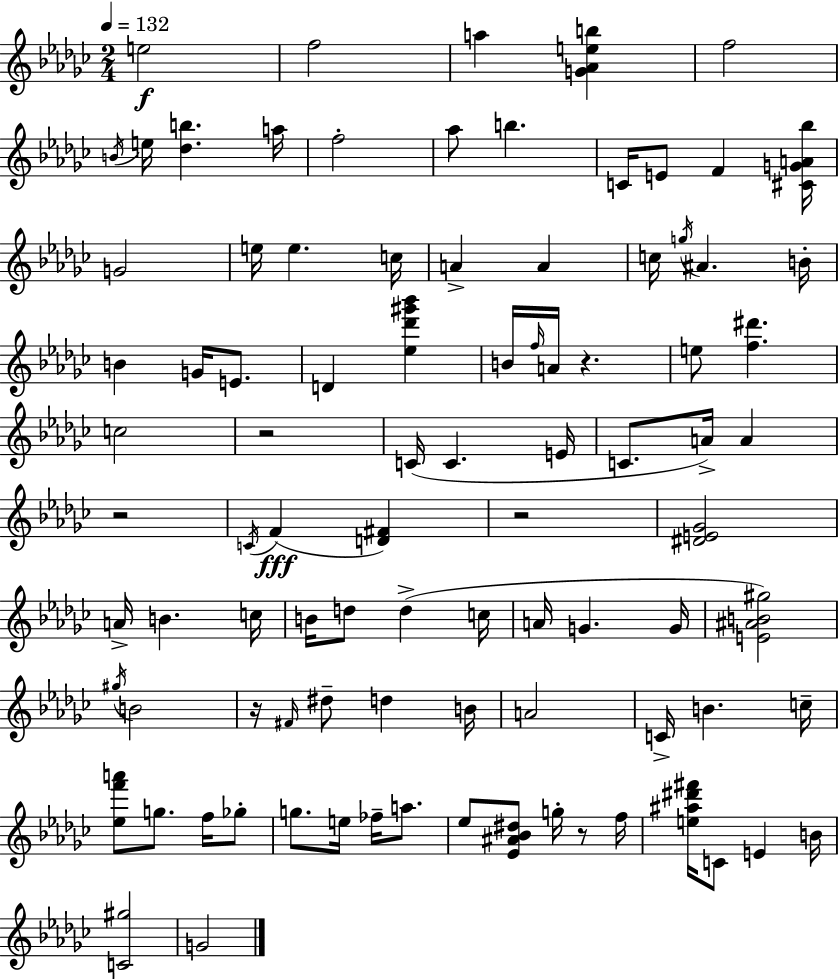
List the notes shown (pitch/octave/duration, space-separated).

E5/h F5/h A5/q [G4,Ab4,E5,B5]/q F5/h {B4/s} E5/s [Db5,B5]/q. A5/s F5/h Ab5/e B5/q. C4/s E4/e F4/q [C#4,G4,A4,Bb5]/s G4/h E5/s E5/q. C5/s A4/q A4/q C5/s {G5/s} A#4/q. B4/s B4/q G4/s E4/e. D4/q [Eb5,Db6,G#6,Bb6]/q B4/s {F5/s} A4/s R/q. E5/e [F5,D#6]/q. C5/h R/h C4/s C4/q. E4/s C4/e. A4/s A4/q R/h {C4/s} F4/q [D4,F#4]/q R/h [D#4,E4,Gb4]/h A4/s B4/q. C5/s B4/s D5/e D5/q C5/s A4/s G4/q. G4/s [E4,A#4,B4,G#5]/h {G#5/s} B4/h R/s {F#4/s} D#5/e D5/q B4/s A4/h C4/s B4/q. C5/s [Eb5,F6,A6]/e G5/e. F5/s Gb5/e G5/e. E5/s Fb5/s A5/e. Eb5/e [Eb4,A#4,Bb4,D#5]/e G5/s R/e F5/s [E5,A#5,D#6,F#6]/s C4/e E4/q B4/s [C4,G#5]/h G4/h